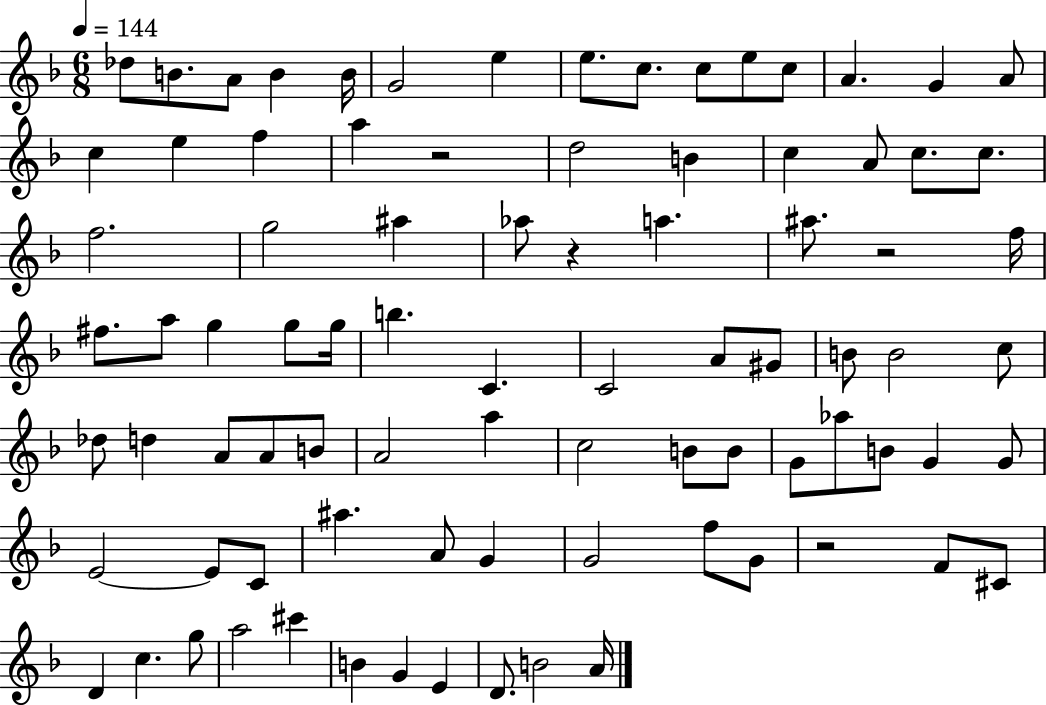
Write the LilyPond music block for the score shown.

{
  \clef treble
  \numericTimeSignature
  \time 6/8
  \key f \major
  \tempo 4 = 144
  des''8 b'8. a'8 b'4 b'16 | g'2 e''4 | e''8. c''8. c''8 e''8 c''8 | a'4. g'4 a'8 | \break c''4 e''4 f''4 | a''4 r2 | d''2 b'4 | c''4 a'8 c''8. c''8. | \break f''2. | g''2 ais''4 | aes''8 r4 a''4. | ais''8. r2 f''16 | \break fis''8. a''8 g''4 g''8 g''16 | b''4. c'4. | c'2 a'8 gis'8 | b'8 b'2 c''8 | \break des''8 d''4 a'8 a'8 b'8 | a'2 a''4 | c''2 b'8 b'8 | g'8 aes''8 b'8 g'4 g'8 | \break e'2~ e'8 c'8 | ais''4. a'8 g'4 | g'2 f''8 g'8 | r2 f'8 cis'8 | \break d'4 c''4. g''8 | a''2 cis'''4 | b'4 g'4 e'4 | d'8. b'2 a'16 | \break \bar "|."
}